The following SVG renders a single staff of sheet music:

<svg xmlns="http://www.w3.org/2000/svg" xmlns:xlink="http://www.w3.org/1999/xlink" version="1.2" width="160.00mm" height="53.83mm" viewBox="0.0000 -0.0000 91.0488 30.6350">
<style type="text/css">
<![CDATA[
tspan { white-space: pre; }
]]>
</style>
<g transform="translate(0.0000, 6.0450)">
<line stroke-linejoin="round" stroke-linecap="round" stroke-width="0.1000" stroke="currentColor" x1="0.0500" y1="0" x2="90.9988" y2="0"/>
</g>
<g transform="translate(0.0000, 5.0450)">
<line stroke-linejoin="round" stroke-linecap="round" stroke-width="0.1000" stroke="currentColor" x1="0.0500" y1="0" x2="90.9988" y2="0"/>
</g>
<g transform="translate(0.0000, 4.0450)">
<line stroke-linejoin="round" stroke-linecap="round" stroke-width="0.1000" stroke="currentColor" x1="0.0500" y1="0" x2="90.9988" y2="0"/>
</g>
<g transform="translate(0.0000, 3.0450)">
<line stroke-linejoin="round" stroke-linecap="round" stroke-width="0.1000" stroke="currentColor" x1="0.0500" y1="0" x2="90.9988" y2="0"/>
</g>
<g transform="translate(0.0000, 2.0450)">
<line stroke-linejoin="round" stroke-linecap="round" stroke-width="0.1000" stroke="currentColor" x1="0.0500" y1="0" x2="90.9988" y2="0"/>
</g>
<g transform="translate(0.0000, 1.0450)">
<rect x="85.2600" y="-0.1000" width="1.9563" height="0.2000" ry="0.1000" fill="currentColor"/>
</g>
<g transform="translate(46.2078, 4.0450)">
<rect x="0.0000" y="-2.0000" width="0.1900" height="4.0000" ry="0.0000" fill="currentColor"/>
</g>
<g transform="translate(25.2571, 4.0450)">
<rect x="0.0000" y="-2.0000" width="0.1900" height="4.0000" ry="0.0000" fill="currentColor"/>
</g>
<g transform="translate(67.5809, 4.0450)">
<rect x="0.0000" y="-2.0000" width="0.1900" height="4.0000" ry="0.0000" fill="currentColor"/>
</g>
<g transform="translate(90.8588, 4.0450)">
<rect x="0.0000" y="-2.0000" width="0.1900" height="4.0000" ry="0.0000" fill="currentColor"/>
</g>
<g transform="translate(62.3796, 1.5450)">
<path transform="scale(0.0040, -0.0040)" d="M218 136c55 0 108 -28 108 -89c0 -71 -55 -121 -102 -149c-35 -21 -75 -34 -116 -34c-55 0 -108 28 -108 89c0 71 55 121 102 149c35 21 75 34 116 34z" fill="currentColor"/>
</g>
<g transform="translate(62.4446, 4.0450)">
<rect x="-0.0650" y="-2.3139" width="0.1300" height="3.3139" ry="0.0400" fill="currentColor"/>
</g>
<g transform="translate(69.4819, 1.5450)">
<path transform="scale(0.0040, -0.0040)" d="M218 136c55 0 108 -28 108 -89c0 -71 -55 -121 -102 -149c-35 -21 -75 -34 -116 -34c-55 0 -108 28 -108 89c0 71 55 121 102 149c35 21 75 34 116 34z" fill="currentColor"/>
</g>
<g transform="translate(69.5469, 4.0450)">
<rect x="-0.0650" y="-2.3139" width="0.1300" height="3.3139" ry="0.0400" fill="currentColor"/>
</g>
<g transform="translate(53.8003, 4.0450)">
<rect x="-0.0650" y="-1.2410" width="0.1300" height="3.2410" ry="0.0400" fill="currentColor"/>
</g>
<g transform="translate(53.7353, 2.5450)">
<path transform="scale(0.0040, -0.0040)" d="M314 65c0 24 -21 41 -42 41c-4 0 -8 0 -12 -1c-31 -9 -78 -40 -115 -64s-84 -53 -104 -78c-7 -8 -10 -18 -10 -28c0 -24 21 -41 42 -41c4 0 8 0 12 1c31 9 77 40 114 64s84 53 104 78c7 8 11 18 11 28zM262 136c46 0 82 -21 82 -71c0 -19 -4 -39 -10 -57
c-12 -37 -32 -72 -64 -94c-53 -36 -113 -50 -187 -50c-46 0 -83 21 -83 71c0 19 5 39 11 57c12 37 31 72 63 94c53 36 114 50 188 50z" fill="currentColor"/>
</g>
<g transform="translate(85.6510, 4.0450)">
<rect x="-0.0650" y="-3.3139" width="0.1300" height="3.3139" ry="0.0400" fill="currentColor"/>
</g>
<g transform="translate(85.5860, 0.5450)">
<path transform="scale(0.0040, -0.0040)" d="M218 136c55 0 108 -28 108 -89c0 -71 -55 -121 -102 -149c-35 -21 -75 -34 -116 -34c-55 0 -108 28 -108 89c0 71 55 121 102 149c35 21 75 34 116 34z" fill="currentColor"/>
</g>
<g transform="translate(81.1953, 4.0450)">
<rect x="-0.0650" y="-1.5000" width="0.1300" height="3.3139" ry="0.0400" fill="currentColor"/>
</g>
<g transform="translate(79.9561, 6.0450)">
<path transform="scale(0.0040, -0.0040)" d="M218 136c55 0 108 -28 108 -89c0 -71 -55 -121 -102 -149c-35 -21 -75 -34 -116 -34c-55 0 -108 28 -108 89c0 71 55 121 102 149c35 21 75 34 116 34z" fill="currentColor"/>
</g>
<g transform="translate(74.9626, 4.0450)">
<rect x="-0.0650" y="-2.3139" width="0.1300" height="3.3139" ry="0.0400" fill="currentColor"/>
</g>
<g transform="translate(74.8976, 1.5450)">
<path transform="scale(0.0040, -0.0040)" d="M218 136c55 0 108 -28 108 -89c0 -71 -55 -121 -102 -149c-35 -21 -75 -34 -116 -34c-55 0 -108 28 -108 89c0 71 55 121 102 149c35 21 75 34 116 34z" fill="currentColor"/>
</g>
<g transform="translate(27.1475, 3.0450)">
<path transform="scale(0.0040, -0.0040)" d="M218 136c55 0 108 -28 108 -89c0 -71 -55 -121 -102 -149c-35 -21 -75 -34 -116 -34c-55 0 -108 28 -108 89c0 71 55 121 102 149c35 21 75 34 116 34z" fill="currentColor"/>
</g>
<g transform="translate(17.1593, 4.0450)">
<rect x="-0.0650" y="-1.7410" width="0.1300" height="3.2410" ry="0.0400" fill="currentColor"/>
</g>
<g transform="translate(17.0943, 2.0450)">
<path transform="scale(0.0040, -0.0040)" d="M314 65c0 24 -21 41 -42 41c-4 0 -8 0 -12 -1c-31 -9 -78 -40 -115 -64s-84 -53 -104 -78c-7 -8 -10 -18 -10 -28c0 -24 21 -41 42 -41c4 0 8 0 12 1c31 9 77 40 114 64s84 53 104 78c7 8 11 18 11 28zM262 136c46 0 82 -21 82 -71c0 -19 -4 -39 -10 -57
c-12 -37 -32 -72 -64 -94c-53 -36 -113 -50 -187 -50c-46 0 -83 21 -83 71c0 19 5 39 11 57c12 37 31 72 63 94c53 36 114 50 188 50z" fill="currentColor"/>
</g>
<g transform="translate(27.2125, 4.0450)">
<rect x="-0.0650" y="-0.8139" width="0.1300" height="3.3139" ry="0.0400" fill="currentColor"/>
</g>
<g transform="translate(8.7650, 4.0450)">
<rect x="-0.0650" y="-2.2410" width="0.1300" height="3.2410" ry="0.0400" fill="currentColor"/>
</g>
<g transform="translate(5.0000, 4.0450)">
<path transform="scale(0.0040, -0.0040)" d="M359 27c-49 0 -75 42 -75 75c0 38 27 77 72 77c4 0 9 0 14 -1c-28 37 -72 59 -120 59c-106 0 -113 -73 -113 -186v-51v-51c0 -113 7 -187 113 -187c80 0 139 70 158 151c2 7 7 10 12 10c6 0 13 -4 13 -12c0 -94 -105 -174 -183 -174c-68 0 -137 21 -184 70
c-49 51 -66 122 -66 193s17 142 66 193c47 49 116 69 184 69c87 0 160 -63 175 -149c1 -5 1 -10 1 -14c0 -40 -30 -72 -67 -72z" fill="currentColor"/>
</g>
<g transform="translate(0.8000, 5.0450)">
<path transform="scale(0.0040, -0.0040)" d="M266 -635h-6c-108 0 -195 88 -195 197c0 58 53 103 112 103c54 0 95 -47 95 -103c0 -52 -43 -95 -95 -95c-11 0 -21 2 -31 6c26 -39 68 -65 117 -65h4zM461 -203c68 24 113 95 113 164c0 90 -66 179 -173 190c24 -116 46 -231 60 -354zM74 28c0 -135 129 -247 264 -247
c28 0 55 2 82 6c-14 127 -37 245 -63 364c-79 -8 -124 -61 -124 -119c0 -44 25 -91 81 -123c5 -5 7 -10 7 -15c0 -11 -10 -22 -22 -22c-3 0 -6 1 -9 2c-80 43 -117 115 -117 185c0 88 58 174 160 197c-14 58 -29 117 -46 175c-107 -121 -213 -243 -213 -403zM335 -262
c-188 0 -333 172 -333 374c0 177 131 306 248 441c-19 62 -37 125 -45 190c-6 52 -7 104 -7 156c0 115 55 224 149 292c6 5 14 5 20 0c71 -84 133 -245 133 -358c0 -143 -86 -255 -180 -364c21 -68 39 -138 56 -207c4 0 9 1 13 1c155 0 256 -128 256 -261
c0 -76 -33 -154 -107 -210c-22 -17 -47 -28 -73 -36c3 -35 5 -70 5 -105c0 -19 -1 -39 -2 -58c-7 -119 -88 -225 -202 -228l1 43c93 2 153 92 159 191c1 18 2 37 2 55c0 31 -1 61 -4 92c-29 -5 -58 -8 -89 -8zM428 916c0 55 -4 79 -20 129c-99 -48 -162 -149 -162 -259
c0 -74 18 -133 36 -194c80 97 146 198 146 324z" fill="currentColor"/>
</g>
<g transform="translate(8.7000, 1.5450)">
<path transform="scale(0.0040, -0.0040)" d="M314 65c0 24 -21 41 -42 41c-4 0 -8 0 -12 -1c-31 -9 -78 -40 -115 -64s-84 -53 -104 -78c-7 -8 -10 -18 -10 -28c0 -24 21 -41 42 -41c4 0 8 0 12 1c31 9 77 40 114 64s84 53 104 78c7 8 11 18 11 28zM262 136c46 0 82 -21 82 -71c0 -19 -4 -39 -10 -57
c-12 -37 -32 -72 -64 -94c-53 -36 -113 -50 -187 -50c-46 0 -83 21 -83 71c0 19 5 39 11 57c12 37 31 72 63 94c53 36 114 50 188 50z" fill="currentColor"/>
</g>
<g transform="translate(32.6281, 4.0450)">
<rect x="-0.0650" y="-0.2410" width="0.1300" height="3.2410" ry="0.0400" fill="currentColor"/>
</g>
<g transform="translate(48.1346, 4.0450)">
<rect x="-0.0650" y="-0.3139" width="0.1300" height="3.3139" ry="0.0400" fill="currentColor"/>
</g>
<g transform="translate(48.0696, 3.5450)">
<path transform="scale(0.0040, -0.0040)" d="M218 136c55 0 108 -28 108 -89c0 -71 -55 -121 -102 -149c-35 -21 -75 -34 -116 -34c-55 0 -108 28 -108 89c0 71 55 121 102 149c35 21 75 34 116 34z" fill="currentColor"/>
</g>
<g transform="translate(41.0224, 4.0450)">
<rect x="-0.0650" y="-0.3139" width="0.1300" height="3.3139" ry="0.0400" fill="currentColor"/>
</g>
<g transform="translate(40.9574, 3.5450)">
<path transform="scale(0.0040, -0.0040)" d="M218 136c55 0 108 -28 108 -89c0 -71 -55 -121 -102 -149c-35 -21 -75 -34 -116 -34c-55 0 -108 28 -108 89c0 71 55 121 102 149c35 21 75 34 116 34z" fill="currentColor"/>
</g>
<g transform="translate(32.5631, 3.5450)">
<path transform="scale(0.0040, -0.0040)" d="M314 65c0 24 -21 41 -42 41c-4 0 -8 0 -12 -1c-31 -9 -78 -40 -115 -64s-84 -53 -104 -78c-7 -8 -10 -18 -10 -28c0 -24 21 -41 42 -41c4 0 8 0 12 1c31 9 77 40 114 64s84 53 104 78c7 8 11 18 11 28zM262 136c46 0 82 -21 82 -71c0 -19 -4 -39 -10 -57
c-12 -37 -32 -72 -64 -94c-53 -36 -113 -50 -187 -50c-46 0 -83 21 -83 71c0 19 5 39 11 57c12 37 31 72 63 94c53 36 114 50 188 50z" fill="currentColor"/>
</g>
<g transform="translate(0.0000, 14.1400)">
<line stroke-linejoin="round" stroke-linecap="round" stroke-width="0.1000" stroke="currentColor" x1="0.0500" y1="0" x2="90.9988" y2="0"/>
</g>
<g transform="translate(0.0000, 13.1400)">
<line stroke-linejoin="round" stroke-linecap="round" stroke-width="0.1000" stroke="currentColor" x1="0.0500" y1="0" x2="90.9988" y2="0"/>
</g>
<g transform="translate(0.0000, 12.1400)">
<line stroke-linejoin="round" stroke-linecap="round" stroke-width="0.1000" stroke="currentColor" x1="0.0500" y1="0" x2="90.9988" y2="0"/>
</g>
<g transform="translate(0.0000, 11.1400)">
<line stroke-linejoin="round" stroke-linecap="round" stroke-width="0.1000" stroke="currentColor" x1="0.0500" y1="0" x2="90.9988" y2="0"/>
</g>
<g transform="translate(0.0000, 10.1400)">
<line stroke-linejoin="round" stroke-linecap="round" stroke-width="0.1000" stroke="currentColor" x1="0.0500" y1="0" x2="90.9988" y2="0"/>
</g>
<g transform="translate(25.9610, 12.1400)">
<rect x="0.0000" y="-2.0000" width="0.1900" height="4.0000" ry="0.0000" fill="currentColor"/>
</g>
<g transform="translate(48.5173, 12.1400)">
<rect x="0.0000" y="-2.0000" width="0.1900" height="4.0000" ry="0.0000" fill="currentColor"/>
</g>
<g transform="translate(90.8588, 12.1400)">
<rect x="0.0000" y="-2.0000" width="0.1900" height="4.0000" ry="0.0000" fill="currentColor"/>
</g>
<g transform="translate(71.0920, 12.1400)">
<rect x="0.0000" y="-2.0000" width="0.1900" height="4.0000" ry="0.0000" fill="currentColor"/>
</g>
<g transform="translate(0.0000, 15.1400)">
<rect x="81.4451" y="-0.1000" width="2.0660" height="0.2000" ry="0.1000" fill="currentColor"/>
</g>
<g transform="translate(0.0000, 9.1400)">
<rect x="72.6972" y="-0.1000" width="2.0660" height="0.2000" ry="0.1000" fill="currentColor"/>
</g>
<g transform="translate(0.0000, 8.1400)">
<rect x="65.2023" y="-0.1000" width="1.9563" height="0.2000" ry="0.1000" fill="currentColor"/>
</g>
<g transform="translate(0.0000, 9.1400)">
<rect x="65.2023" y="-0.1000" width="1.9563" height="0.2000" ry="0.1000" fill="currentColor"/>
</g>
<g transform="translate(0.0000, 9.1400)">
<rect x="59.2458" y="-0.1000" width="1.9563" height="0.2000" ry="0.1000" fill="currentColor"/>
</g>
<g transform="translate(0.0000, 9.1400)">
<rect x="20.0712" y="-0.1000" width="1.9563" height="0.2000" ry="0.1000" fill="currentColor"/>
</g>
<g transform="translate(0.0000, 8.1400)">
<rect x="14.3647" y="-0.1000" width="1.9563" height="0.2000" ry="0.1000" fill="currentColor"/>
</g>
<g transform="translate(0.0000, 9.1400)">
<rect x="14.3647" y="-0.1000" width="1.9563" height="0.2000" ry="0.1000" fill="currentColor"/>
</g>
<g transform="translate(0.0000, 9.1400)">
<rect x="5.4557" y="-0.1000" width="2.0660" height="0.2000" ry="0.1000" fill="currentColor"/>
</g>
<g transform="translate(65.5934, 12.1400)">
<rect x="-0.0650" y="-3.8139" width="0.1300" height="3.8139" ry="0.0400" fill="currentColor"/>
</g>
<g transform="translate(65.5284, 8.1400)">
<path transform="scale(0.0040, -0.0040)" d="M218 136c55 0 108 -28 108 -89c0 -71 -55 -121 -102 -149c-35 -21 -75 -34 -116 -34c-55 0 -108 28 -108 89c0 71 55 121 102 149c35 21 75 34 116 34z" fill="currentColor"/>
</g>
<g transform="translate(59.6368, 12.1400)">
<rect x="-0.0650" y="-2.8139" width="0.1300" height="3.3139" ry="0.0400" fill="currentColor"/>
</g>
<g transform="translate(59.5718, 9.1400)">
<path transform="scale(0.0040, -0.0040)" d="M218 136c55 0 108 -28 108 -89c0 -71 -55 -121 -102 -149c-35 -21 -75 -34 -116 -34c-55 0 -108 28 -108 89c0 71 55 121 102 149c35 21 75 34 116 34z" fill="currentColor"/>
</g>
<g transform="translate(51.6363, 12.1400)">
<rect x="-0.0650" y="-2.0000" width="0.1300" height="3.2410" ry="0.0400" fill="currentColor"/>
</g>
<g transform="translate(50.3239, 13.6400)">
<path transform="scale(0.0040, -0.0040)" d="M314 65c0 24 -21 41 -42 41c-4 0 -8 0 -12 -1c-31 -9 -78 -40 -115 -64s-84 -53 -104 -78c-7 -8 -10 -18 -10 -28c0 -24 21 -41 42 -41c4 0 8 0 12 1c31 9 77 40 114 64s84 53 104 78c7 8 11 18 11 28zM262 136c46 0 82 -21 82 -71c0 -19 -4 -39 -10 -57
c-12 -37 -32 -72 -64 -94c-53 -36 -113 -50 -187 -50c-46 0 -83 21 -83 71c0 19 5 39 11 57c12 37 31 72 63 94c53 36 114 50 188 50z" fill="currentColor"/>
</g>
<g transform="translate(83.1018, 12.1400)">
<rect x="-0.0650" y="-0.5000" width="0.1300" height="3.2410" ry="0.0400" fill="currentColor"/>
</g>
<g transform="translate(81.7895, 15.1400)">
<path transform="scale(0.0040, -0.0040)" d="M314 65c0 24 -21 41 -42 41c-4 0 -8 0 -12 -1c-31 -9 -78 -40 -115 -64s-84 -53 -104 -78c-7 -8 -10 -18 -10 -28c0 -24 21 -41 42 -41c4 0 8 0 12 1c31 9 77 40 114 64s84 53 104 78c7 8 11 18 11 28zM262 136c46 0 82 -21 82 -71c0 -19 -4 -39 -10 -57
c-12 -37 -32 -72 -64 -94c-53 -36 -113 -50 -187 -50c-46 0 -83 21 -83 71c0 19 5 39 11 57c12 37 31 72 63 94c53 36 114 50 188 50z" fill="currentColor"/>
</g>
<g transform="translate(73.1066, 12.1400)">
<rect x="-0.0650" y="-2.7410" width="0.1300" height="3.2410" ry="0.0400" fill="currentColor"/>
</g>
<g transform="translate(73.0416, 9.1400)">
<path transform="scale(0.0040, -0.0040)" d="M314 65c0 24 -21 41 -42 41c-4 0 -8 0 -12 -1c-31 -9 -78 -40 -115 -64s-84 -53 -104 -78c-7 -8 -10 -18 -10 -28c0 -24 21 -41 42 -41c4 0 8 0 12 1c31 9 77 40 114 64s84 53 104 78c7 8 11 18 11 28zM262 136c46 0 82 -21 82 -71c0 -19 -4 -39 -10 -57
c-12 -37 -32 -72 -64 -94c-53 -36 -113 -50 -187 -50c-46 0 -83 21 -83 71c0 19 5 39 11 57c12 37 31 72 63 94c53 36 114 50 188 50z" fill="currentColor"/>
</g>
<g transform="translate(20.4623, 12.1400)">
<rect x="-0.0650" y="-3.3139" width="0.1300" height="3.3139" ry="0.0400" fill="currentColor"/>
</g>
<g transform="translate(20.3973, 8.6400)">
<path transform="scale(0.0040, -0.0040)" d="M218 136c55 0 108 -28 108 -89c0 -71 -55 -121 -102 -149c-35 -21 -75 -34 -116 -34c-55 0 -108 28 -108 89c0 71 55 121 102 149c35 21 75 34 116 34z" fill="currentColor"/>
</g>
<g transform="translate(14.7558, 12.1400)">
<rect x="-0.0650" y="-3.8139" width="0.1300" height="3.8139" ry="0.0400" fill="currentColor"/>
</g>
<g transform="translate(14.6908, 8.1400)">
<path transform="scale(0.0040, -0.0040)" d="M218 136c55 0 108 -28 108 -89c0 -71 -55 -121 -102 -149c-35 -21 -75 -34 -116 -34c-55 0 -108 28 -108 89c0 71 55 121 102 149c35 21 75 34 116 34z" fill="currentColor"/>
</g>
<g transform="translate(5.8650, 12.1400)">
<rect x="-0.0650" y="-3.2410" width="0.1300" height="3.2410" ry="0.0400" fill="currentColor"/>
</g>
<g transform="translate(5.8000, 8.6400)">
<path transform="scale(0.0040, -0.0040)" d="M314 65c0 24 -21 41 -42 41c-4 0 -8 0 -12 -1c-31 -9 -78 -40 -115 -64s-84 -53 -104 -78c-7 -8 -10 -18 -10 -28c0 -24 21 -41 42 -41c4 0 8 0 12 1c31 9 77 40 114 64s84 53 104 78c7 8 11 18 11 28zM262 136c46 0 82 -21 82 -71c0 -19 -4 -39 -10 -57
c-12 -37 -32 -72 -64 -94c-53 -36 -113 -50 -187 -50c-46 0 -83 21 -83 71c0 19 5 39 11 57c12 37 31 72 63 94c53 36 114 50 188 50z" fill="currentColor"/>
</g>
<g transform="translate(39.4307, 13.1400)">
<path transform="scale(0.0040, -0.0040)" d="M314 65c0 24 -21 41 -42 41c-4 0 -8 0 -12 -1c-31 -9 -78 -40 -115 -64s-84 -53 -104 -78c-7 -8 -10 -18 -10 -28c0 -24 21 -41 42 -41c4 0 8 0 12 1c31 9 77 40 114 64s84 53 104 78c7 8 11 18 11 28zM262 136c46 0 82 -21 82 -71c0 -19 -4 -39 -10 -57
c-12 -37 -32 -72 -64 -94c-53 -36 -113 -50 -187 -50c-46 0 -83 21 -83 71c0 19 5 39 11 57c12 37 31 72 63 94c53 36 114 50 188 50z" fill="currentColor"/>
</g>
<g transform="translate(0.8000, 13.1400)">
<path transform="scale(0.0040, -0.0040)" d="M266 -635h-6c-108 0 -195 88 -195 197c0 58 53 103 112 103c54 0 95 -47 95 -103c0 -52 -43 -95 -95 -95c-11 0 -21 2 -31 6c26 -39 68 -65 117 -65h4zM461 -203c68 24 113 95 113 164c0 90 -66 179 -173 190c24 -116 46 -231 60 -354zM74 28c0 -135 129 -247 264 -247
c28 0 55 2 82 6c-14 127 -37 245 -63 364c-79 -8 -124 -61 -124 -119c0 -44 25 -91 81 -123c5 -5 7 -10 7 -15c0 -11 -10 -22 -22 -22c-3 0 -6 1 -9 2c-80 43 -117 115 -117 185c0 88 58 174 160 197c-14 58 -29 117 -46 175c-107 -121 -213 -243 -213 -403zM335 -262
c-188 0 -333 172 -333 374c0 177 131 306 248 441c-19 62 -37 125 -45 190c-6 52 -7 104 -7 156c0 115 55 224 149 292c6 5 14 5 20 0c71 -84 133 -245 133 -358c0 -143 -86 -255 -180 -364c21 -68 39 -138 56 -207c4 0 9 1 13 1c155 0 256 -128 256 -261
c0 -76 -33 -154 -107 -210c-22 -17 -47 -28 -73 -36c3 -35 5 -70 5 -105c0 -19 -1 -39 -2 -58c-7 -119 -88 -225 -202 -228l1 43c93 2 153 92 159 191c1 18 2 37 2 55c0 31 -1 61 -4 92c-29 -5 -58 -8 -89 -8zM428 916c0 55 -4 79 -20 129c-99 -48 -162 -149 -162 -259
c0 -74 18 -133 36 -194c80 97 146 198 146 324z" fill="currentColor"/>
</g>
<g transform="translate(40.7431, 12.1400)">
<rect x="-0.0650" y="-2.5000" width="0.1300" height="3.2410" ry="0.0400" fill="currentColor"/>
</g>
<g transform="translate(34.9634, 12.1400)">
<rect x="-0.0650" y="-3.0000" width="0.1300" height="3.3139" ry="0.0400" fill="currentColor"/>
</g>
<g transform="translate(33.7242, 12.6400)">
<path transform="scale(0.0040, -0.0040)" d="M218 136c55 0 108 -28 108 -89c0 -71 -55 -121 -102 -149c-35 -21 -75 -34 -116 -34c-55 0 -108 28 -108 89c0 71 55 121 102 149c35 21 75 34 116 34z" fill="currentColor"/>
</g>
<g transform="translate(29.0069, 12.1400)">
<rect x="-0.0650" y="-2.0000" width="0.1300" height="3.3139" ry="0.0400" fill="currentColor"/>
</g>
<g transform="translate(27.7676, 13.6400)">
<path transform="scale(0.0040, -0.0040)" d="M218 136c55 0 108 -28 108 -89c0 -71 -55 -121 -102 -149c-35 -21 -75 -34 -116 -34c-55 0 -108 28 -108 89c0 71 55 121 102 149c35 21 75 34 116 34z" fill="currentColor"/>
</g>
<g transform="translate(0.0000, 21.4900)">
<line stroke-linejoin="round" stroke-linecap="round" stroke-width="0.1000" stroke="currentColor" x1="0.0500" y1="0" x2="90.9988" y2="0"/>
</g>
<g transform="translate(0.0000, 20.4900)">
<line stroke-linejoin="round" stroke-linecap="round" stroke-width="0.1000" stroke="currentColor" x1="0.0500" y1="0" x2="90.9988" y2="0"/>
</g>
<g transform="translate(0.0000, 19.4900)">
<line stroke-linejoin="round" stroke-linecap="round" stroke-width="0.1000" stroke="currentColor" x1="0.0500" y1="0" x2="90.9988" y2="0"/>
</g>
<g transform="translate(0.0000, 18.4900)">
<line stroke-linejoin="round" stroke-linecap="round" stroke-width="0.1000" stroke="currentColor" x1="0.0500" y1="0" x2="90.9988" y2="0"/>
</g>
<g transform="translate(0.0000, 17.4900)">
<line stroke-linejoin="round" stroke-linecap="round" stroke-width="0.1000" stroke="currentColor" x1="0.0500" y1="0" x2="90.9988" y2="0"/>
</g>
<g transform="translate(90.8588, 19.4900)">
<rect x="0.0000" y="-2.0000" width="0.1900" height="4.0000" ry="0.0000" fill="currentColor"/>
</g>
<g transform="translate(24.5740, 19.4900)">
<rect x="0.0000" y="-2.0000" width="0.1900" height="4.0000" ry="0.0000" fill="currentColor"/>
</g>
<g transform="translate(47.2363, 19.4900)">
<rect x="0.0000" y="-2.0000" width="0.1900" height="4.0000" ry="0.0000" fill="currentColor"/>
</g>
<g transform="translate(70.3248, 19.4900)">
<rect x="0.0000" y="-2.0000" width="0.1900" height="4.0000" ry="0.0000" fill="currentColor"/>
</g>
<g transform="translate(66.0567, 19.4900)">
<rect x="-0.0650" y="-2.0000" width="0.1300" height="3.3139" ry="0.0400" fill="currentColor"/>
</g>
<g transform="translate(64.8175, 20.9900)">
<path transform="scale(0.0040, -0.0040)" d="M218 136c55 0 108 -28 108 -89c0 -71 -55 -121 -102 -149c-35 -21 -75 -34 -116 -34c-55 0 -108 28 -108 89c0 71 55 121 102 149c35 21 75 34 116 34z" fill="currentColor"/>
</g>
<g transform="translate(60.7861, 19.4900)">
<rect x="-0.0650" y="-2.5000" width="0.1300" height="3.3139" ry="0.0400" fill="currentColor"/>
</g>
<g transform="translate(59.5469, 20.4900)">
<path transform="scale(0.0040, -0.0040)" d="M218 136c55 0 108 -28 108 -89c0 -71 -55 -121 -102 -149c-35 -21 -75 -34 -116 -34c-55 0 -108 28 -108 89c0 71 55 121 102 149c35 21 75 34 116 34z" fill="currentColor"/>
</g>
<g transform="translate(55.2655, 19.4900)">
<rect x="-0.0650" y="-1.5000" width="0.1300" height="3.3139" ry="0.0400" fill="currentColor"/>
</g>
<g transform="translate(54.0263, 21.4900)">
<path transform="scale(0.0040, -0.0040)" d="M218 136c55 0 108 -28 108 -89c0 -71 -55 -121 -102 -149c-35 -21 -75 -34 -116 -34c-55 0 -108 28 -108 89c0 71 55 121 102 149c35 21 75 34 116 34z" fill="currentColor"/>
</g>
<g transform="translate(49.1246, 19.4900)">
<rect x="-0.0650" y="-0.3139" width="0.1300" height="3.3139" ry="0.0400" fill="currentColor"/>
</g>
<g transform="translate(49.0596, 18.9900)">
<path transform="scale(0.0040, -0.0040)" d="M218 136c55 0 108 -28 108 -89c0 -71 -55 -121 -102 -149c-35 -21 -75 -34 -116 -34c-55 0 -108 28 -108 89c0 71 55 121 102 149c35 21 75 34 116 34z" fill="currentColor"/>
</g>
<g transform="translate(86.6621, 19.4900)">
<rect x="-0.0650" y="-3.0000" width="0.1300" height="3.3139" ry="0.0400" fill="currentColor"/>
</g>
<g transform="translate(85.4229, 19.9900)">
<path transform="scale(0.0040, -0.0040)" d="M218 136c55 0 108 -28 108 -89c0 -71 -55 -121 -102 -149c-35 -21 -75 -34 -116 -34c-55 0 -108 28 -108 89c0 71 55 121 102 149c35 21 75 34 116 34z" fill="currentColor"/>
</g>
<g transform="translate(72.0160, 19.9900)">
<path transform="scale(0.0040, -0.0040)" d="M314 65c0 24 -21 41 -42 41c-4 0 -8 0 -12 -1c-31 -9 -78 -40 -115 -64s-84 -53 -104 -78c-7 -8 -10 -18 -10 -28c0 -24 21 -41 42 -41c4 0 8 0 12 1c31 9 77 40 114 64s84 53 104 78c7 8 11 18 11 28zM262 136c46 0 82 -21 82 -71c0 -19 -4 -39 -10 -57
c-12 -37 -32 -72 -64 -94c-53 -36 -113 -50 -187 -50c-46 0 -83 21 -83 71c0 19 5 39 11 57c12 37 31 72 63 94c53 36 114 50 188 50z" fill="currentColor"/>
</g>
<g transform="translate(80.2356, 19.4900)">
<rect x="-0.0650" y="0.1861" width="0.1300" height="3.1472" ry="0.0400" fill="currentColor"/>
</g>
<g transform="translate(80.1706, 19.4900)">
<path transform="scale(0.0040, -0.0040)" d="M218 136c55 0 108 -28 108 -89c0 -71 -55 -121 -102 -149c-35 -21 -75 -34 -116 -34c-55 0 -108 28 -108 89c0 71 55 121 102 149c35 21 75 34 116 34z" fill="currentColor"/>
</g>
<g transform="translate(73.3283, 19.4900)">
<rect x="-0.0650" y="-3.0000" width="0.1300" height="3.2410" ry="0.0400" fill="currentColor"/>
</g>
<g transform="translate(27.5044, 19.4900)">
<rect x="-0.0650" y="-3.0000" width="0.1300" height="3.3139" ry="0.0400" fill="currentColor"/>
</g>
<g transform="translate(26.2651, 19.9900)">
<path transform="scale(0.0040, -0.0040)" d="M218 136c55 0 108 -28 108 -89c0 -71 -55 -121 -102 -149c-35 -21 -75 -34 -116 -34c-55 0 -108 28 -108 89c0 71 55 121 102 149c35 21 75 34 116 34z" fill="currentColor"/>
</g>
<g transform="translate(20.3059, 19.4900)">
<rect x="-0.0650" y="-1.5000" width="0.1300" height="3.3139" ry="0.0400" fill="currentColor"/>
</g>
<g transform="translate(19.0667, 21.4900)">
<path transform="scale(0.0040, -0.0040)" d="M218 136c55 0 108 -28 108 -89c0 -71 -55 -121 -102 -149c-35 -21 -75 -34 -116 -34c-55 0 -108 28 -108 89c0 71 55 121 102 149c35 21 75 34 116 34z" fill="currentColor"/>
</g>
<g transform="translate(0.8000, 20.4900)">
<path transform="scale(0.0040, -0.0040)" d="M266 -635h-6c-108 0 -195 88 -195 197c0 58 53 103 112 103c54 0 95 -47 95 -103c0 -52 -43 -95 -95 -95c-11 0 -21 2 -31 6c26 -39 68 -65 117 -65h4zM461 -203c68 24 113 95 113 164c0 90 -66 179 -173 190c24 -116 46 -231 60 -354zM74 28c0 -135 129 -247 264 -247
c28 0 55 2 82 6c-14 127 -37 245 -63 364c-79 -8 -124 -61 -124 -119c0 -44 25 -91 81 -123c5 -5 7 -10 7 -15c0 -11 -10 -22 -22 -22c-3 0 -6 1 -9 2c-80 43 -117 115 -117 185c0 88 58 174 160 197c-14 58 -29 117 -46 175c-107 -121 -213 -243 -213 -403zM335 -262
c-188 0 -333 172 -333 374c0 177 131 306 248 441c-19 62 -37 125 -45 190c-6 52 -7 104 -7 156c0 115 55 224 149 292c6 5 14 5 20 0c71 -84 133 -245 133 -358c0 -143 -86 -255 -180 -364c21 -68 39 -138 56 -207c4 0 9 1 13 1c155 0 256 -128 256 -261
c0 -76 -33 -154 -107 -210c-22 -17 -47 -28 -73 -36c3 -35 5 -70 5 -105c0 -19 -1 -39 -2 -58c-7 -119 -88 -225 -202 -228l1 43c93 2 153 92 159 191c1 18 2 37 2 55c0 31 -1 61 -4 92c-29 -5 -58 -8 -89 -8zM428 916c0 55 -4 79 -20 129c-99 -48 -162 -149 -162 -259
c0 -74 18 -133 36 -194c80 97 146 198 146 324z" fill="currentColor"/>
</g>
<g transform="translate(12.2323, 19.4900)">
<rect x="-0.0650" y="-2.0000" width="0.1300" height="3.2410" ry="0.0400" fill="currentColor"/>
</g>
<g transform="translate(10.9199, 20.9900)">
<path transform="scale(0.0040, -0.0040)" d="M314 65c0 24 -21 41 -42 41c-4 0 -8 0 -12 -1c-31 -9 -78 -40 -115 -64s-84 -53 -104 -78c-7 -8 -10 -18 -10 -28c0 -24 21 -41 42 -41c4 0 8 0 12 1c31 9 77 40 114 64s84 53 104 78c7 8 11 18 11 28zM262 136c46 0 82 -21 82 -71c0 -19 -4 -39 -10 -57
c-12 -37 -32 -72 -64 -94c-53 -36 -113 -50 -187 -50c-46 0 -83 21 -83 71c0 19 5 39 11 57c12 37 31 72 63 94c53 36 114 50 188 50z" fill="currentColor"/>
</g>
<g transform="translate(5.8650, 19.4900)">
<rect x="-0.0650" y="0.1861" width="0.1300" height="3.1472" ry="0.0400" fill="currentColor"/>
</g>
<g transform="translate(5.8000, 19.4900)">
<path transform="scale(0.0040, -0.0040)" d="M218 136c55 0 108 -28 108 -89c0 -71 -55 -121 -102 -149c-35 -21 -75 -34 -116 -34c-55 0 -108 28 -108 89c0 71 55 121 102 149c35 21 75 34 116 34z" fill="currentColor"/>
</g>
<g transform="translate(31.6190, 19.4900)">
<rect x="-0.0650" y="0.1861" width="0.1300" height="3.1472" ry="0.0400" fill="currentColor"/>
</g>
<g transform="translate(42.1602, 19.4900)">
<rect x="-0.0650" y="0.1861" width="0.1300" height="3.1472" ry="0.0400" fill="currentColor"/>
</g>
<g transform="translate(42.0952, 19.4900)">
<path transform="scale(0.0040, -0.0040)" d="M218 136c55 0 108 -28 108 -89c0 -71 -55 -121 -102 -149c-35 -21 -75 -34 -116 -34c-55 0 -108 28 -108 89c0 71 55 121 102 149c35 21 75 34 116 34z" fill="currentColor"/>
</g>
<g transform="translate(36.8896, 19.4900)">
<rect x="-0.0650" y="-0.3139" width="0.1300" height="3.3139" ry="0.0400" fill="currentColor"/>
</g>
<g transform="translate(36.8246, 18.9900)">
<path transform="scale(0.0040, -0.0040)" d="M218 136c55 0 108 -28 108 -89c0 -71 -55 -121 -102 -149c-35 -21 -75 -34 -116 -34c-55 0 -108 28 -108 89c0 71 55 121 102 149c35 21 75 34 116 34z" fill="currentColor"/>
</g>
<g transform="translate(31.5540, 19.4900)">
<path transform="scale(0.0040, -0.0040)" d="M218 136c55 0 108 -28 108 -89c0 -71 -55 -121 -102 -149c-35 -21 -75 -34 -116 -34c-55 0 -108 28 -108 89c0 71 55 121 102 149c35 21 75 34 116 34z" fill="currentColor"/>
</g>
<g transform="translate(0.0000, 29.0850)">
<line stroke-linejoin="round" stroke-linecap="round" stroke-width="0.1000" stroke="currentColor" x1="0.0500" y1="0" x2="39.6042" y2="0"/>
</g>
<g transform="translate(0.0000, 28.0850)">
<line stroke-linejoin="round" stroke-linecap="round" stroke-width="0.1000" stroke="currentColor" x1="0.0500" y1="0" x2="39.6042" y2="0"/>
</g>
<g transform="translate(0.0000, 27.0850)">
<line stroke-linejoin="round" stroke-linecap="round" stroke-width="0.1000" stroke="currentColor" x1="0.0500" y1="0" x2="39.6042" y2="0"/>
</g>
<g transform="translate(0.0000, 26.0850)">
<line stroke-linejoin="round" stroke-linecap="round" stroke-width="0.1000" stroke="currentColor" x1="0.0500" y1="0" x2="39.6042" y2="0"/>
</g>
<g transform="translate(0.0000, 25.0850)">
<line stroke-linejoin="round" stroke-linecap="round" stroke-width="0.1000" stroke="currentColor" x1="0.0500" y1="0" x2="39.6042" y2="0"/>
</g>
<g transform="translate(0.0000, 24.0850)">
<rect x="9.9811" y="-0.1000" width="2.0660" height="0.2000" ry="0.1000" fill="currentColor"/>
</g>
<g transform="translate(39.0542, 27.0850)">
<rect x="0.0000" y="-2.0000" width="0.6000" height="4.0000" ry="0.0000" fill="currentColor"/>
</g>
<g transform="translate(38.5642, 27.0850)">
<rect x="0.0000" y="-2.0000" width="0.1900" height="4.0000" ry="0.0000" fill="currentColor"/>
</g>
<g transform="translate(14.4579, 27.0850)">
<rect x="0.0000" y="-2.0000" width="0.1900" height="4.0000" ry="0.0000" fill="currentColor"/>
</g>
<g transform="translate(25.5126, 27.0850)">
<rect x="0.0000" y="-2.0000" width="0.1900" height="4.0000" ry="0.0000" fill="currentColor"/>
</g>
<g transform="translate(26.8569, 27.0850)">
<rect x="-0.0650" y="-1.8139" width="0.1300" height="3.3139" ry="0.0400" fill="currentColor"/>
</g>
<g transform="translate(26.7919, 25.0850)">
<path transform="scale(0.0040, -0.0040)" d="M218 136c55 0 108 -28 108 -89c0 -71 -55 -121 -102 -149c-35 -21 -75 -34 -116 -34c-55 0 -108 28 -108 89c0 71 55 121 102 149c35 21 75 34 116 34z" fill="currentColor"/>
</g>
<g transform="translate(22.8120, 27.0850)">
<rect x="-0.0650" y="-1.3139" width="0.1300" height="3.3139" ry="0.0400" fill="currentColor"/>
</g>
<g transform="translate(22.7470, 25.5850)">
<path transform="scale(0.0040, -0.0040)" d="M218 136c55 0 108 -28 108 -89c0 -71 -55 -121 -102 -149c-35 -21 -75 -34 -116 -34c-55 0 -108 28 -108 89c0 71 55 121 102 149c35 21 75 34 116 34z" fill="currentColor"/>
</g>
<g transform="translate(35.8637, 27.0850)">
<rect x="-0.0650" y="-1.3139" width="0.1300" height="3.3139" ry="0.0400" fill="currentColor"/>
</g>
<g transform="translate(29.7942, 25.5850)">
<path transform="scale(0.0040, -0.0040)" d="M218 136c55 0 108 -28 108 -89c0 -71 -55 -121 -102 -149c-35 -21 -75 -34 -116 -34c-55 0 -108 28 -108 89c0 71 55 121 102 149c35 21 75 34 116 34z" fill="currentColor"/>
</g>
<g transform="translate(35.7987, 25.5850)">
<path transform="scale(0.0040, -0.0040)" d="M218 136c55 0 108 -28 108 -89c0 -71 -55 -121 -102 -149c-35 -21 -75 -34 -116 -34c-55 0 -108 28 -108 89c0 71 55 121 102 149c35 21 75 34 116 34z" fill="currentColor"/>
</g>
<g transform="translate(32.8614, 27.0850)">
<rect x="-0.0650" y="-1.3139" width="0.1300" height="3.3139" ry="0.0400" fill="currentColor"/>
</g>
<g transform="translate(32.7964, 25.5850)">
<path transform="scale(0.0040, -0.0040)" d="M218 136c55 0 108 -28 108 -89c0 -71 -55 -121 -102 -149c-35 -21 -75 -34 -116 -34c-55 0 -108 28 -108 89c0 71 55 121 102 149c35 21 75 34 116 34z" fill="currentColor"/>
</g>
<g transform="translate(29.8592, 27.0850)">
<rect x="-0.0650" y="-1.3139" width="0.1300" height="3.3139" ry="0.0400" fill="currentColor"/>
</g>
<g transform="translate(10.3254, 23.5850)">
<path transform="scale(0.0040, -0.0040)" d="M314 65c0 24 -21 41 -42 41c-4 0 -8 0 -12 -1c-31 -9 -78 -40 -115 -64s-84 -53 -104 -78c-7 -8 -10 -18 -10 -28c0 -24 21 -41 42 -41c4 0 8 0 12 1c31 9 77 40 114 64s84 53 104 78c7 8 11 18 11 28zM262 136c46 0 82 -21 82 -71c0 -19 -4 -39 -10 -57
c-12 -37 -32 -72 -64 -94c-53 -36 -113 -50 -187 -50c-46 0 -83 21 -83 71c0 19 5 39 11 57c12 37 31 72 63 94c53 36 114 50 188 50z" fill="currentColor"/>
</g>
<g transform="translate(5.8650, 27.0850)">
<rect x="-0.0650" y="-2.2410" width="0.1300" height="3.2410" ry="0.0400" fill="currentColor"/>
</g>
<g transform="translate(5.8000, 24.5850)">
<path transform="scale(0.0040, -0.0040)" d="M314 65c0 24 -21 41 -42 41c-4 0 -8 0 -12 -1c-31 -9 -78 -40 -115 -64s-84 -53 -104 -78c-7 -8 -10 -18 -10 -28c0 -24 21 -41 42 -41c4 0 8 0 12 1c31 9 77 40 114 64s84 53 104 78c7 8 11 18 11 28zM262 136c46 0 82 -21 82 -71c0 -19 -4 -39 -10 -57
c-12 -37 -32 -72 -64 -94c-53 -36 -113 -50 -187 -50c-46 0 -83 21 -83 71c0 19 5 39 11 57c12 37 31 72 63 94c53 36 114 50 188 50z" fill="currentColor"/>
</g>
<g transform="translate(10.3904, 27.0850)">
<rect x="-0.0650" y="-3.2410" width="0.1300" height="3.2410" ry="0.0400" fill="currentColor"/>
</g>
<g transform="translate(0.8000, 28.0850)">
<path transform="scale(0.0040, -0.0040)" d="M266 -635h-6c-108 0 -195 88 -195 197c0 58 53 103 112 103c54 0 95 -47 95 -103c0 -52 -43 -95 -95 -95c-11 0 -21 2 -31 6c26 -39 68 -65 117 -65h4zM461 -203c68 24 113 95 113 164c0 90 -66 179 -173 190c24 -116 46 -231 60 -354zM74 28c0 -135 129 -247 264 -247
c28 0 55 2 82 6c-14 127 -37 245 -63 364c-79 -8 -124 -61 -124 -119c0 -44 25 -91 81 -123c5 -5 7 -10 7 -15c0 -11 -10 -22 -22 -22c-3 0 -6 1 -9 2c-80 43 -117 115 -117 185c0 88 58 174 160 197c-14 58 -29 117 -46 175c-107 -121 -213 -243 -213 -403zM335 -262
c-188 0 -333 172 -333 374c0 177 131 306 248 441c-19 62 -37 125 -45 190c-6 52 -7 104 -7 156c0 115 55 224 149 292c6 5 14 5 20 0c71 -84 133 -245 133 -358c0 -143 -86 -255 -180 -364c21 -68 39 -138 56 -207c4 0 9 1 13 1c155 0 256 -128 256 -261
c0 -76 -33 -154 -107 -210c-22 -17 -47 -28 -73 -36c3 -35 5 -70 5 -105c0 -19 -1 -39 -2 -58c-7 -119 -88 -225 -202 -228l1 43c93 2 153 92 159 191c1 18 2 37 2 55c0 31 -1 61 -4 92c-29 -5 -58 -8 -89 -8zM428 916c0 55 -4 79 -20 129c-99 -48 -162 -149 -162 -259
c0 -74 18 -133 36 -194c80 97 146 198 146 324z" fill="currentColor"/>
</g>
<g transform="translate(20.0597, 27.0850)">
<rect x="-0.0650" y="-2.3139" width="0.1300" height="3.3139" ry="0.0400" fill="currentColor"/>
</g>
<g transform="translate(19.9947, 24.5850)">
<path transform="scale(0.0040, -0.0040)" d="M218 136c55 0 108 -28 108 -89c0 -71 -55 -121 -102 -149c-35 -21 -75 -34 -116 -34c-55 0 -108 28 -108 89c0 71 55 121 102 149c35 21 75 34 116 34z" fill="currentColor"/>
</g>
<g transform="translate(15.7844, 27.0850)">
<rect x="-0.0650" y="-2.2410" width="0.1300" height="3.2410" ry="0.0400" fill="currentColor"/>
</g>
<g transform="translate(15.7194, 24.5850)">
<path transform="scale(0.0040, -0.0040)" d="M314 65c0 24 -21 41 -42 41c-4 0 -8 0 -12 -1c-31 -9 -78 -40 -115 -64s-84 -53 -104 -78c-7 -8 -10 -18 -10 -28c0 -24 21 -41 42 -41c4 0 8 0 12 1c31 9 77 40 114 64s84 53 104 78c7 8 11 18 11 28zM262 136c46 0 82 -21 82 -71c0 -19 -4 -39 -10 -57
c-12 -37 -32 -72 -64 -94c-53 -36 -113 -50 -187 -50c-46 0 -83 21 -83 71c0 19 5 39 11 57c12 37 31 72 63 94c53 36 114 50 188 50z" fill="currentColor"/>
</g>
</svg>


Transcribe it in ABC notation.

X:1
T:
M:C
L:1/8
K:C
g4 f4 | d2 c4 c2 | c2 e4 g2 | g2 g2 E2 b2 |
b4 c'2 b2 | F2 A2 G4 | F4 a2 c'2 | a4 C4 |
B2 F4 E2 | A2 B2 c2 B2 | c2 E2 G2 F2 | A4 B2 A2 |
g4 b4 | g4 g2 e2 | f2 e2 e2 e2 |]